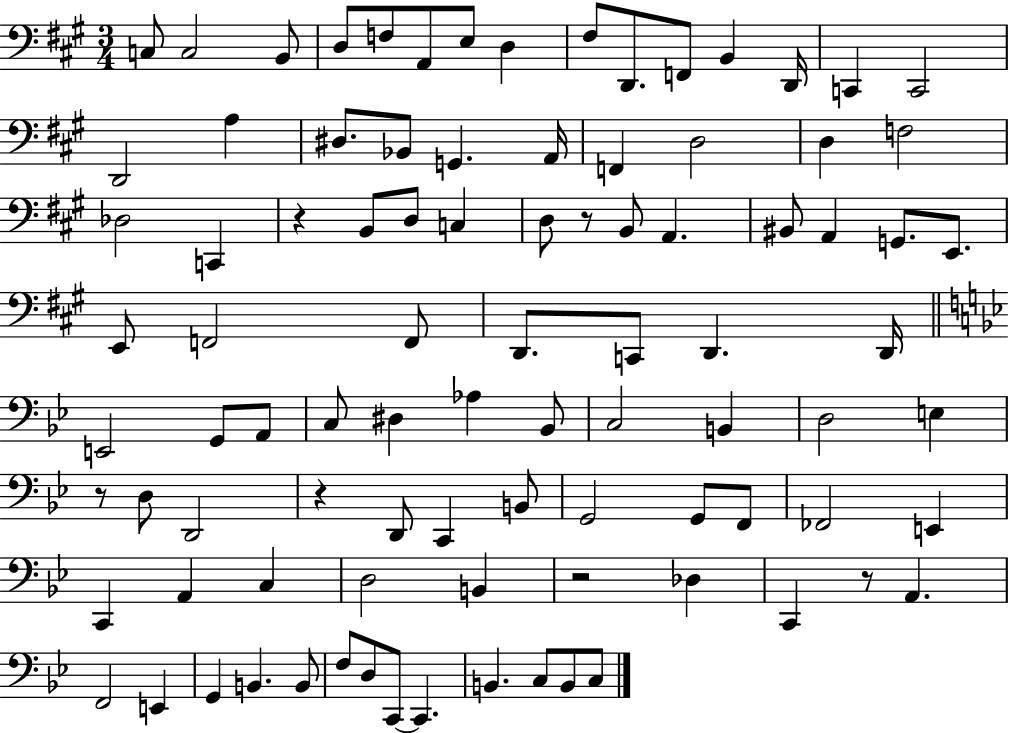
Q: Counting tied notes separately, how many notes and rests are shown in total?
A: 92